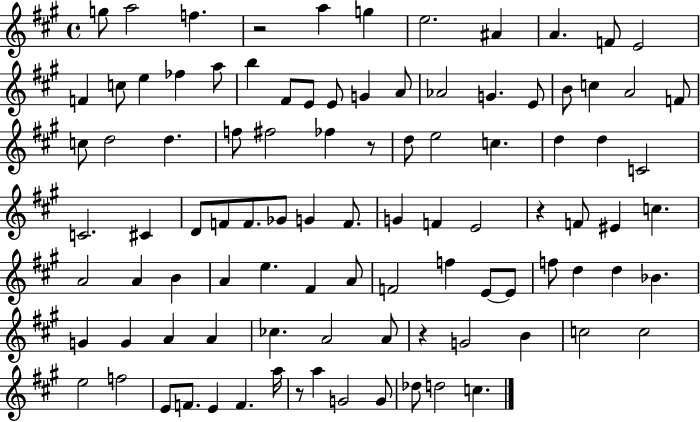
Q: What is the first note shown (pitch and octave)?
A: G5